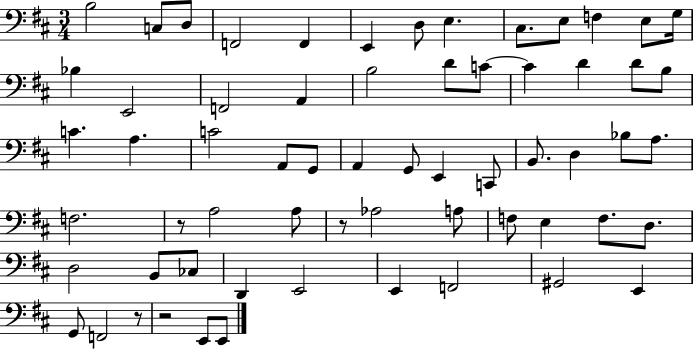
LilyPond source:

{
  \clef bass
  \numericTimeSignature
  \time 3/4
  \key d \major
  b2 c8 d8 | f,2 f,4 | e,4 d8 e4. | cis8. e8 f4 e8 g16 | \break bes4 e,2 | f,2 a,4 | b2 d'8 c'8~ | c'4 d'4 d'8 b8 | \break c'4. a4. | c'2 a,8 g,8 | a,4 g,8 e,4 c,8 | b,8. d4 bes8 a8. | \break f2. | r8 a2 a8 | r8 aes2 a8 | f8 e4 f8. d8. | \break d2 b,8 ces8 | d,4 e,2 | e,4 f,2 | gis,2 e,4 | \break g,8 f,2 r8 | r2 e,8 e,8 | \bar "|."
}